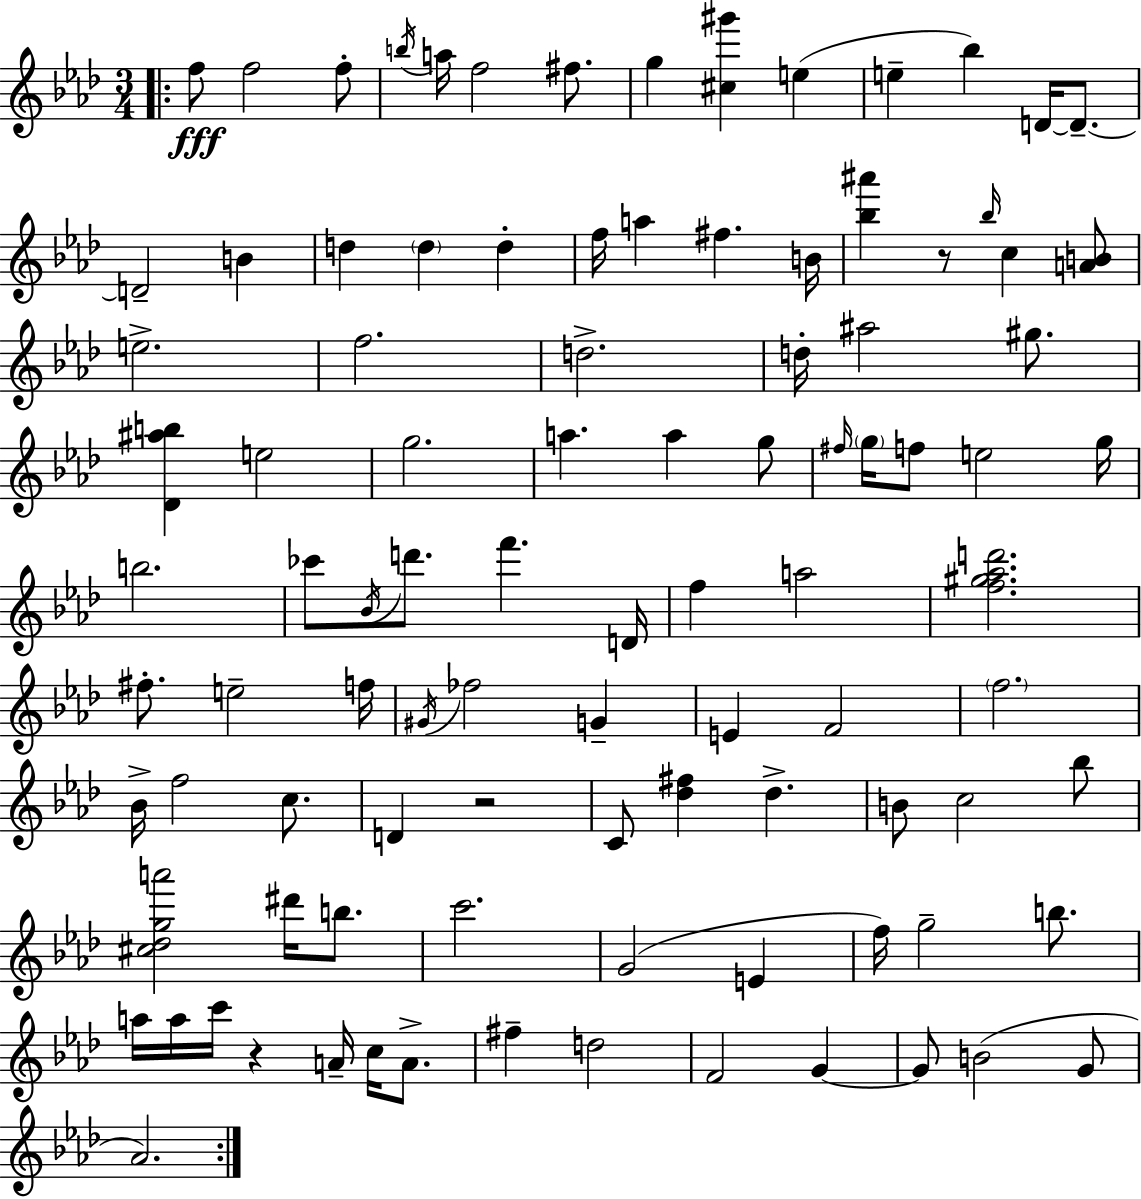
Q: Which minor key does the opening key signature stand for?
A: F minor